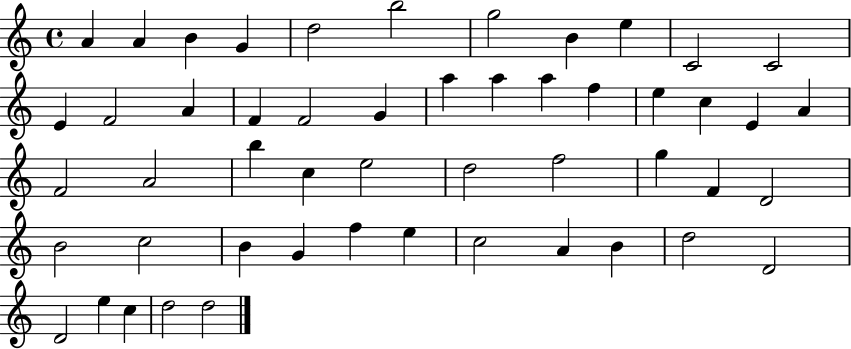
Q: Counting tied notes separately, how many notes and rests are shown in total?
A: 51